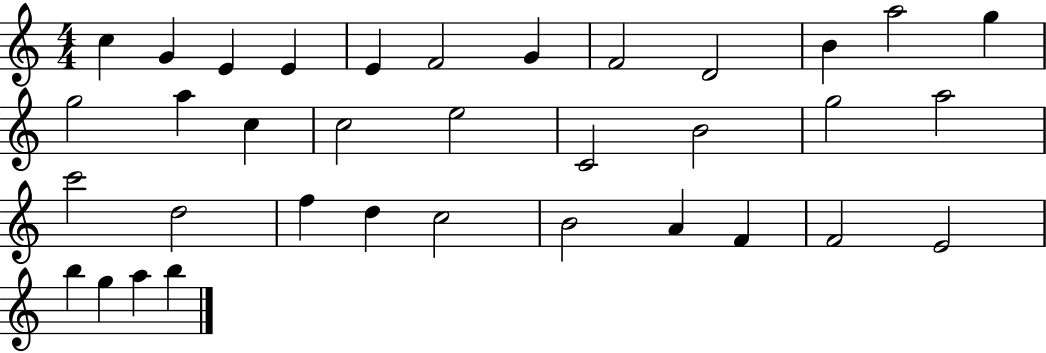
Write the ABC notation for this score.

X:1
T:
M:4/4
L:1/8
K:C
c2 G2 E2 E2 | E2 F4 G2 | F4 D4 | B2 a4 g2 |
g4 a2 c2 | c4 e4 | C4 B4 | g4 a4 |
c'4 d4 | f2 d2 c4 | B4 A2 F2 | F4 E4 |
b2 g2 a2 b2 |]